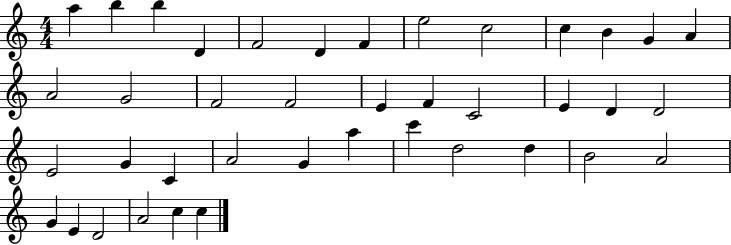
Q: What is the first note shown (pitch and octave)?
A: A5